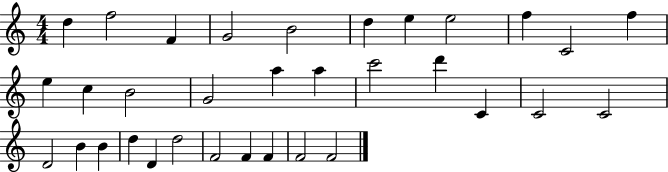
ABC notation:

X:1
T:
M:4/4
L:1/8
K:C
d2 f4 F2 | G4 B4 | d2 e2 e4 | f2 C4 f2 |
e2 c2 B4 | G4 a2 a2 | c'4 d'2 C2 | C4 C4 |
D4 B2 B2 | d2 D2 d4 | F4 F2 F2 | F4 F4 |]